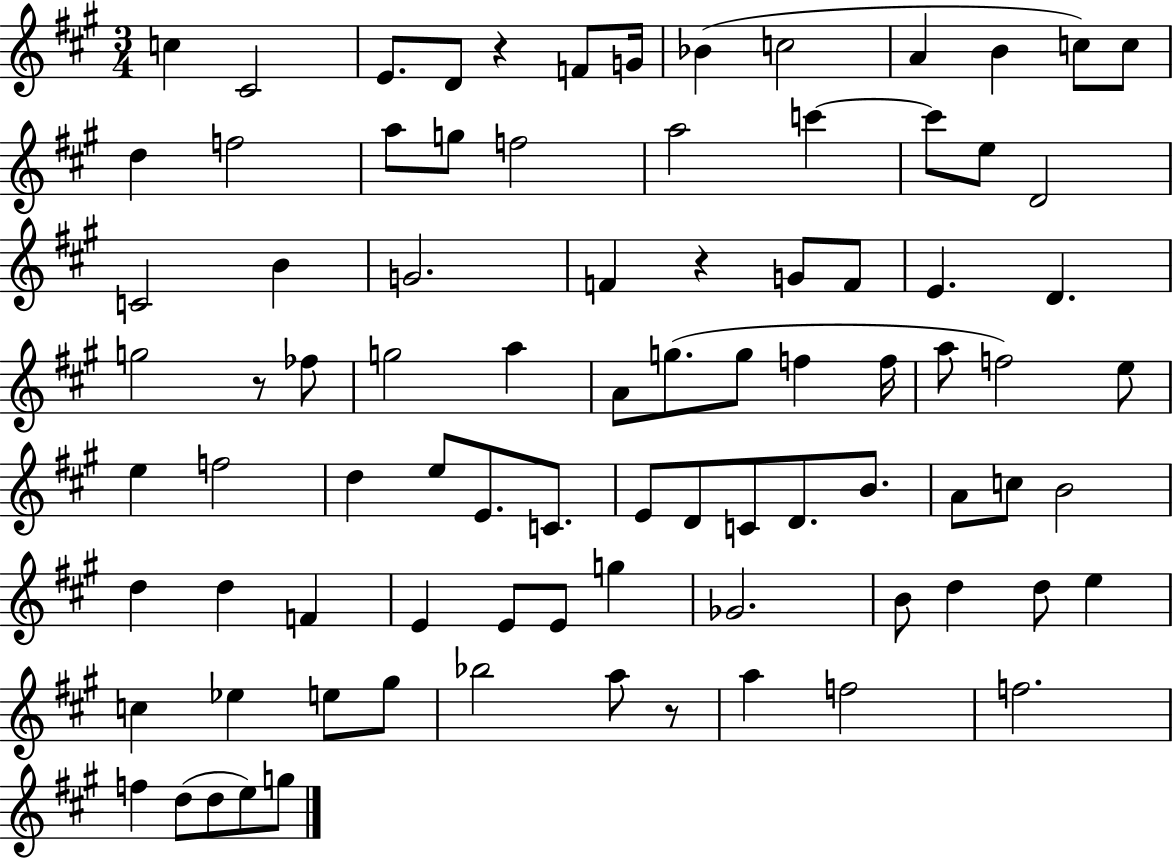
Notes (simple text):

C5/q C#4/h E4/e. D4/e R/q F4/e G4/s Bb4/q C5/h A4/q B4/q C5/e C5/e D5/q F5/h A5/e G5/e F5/h A5/h C6/q C6/e E5/e D4/h C4/h B4/q G4/h. F4/q R/q G4/e F4/e E4/q. D4/q. G5/h R/e Fb5/e G5/h A5/q A4/e G5/e. G5/e F5/q F5/s A5/e F5/h E5/e E5/q F5/h D5/q E5/e E4/e. C4/e. E4/e D4/e C4/e D4/e. B4/e. A4/e C5/e B4/h D5/q D5/q F4/q E4/q E4/e E4/e G5/q Gb4/h. B4/e D5/q D5/e E5/q C5/q Eb5/q E5/e G#5/e Bb5/h A5/e R/e A5/q F5/h F5/h. F5/q D5/e D5/e E5/e G5/e